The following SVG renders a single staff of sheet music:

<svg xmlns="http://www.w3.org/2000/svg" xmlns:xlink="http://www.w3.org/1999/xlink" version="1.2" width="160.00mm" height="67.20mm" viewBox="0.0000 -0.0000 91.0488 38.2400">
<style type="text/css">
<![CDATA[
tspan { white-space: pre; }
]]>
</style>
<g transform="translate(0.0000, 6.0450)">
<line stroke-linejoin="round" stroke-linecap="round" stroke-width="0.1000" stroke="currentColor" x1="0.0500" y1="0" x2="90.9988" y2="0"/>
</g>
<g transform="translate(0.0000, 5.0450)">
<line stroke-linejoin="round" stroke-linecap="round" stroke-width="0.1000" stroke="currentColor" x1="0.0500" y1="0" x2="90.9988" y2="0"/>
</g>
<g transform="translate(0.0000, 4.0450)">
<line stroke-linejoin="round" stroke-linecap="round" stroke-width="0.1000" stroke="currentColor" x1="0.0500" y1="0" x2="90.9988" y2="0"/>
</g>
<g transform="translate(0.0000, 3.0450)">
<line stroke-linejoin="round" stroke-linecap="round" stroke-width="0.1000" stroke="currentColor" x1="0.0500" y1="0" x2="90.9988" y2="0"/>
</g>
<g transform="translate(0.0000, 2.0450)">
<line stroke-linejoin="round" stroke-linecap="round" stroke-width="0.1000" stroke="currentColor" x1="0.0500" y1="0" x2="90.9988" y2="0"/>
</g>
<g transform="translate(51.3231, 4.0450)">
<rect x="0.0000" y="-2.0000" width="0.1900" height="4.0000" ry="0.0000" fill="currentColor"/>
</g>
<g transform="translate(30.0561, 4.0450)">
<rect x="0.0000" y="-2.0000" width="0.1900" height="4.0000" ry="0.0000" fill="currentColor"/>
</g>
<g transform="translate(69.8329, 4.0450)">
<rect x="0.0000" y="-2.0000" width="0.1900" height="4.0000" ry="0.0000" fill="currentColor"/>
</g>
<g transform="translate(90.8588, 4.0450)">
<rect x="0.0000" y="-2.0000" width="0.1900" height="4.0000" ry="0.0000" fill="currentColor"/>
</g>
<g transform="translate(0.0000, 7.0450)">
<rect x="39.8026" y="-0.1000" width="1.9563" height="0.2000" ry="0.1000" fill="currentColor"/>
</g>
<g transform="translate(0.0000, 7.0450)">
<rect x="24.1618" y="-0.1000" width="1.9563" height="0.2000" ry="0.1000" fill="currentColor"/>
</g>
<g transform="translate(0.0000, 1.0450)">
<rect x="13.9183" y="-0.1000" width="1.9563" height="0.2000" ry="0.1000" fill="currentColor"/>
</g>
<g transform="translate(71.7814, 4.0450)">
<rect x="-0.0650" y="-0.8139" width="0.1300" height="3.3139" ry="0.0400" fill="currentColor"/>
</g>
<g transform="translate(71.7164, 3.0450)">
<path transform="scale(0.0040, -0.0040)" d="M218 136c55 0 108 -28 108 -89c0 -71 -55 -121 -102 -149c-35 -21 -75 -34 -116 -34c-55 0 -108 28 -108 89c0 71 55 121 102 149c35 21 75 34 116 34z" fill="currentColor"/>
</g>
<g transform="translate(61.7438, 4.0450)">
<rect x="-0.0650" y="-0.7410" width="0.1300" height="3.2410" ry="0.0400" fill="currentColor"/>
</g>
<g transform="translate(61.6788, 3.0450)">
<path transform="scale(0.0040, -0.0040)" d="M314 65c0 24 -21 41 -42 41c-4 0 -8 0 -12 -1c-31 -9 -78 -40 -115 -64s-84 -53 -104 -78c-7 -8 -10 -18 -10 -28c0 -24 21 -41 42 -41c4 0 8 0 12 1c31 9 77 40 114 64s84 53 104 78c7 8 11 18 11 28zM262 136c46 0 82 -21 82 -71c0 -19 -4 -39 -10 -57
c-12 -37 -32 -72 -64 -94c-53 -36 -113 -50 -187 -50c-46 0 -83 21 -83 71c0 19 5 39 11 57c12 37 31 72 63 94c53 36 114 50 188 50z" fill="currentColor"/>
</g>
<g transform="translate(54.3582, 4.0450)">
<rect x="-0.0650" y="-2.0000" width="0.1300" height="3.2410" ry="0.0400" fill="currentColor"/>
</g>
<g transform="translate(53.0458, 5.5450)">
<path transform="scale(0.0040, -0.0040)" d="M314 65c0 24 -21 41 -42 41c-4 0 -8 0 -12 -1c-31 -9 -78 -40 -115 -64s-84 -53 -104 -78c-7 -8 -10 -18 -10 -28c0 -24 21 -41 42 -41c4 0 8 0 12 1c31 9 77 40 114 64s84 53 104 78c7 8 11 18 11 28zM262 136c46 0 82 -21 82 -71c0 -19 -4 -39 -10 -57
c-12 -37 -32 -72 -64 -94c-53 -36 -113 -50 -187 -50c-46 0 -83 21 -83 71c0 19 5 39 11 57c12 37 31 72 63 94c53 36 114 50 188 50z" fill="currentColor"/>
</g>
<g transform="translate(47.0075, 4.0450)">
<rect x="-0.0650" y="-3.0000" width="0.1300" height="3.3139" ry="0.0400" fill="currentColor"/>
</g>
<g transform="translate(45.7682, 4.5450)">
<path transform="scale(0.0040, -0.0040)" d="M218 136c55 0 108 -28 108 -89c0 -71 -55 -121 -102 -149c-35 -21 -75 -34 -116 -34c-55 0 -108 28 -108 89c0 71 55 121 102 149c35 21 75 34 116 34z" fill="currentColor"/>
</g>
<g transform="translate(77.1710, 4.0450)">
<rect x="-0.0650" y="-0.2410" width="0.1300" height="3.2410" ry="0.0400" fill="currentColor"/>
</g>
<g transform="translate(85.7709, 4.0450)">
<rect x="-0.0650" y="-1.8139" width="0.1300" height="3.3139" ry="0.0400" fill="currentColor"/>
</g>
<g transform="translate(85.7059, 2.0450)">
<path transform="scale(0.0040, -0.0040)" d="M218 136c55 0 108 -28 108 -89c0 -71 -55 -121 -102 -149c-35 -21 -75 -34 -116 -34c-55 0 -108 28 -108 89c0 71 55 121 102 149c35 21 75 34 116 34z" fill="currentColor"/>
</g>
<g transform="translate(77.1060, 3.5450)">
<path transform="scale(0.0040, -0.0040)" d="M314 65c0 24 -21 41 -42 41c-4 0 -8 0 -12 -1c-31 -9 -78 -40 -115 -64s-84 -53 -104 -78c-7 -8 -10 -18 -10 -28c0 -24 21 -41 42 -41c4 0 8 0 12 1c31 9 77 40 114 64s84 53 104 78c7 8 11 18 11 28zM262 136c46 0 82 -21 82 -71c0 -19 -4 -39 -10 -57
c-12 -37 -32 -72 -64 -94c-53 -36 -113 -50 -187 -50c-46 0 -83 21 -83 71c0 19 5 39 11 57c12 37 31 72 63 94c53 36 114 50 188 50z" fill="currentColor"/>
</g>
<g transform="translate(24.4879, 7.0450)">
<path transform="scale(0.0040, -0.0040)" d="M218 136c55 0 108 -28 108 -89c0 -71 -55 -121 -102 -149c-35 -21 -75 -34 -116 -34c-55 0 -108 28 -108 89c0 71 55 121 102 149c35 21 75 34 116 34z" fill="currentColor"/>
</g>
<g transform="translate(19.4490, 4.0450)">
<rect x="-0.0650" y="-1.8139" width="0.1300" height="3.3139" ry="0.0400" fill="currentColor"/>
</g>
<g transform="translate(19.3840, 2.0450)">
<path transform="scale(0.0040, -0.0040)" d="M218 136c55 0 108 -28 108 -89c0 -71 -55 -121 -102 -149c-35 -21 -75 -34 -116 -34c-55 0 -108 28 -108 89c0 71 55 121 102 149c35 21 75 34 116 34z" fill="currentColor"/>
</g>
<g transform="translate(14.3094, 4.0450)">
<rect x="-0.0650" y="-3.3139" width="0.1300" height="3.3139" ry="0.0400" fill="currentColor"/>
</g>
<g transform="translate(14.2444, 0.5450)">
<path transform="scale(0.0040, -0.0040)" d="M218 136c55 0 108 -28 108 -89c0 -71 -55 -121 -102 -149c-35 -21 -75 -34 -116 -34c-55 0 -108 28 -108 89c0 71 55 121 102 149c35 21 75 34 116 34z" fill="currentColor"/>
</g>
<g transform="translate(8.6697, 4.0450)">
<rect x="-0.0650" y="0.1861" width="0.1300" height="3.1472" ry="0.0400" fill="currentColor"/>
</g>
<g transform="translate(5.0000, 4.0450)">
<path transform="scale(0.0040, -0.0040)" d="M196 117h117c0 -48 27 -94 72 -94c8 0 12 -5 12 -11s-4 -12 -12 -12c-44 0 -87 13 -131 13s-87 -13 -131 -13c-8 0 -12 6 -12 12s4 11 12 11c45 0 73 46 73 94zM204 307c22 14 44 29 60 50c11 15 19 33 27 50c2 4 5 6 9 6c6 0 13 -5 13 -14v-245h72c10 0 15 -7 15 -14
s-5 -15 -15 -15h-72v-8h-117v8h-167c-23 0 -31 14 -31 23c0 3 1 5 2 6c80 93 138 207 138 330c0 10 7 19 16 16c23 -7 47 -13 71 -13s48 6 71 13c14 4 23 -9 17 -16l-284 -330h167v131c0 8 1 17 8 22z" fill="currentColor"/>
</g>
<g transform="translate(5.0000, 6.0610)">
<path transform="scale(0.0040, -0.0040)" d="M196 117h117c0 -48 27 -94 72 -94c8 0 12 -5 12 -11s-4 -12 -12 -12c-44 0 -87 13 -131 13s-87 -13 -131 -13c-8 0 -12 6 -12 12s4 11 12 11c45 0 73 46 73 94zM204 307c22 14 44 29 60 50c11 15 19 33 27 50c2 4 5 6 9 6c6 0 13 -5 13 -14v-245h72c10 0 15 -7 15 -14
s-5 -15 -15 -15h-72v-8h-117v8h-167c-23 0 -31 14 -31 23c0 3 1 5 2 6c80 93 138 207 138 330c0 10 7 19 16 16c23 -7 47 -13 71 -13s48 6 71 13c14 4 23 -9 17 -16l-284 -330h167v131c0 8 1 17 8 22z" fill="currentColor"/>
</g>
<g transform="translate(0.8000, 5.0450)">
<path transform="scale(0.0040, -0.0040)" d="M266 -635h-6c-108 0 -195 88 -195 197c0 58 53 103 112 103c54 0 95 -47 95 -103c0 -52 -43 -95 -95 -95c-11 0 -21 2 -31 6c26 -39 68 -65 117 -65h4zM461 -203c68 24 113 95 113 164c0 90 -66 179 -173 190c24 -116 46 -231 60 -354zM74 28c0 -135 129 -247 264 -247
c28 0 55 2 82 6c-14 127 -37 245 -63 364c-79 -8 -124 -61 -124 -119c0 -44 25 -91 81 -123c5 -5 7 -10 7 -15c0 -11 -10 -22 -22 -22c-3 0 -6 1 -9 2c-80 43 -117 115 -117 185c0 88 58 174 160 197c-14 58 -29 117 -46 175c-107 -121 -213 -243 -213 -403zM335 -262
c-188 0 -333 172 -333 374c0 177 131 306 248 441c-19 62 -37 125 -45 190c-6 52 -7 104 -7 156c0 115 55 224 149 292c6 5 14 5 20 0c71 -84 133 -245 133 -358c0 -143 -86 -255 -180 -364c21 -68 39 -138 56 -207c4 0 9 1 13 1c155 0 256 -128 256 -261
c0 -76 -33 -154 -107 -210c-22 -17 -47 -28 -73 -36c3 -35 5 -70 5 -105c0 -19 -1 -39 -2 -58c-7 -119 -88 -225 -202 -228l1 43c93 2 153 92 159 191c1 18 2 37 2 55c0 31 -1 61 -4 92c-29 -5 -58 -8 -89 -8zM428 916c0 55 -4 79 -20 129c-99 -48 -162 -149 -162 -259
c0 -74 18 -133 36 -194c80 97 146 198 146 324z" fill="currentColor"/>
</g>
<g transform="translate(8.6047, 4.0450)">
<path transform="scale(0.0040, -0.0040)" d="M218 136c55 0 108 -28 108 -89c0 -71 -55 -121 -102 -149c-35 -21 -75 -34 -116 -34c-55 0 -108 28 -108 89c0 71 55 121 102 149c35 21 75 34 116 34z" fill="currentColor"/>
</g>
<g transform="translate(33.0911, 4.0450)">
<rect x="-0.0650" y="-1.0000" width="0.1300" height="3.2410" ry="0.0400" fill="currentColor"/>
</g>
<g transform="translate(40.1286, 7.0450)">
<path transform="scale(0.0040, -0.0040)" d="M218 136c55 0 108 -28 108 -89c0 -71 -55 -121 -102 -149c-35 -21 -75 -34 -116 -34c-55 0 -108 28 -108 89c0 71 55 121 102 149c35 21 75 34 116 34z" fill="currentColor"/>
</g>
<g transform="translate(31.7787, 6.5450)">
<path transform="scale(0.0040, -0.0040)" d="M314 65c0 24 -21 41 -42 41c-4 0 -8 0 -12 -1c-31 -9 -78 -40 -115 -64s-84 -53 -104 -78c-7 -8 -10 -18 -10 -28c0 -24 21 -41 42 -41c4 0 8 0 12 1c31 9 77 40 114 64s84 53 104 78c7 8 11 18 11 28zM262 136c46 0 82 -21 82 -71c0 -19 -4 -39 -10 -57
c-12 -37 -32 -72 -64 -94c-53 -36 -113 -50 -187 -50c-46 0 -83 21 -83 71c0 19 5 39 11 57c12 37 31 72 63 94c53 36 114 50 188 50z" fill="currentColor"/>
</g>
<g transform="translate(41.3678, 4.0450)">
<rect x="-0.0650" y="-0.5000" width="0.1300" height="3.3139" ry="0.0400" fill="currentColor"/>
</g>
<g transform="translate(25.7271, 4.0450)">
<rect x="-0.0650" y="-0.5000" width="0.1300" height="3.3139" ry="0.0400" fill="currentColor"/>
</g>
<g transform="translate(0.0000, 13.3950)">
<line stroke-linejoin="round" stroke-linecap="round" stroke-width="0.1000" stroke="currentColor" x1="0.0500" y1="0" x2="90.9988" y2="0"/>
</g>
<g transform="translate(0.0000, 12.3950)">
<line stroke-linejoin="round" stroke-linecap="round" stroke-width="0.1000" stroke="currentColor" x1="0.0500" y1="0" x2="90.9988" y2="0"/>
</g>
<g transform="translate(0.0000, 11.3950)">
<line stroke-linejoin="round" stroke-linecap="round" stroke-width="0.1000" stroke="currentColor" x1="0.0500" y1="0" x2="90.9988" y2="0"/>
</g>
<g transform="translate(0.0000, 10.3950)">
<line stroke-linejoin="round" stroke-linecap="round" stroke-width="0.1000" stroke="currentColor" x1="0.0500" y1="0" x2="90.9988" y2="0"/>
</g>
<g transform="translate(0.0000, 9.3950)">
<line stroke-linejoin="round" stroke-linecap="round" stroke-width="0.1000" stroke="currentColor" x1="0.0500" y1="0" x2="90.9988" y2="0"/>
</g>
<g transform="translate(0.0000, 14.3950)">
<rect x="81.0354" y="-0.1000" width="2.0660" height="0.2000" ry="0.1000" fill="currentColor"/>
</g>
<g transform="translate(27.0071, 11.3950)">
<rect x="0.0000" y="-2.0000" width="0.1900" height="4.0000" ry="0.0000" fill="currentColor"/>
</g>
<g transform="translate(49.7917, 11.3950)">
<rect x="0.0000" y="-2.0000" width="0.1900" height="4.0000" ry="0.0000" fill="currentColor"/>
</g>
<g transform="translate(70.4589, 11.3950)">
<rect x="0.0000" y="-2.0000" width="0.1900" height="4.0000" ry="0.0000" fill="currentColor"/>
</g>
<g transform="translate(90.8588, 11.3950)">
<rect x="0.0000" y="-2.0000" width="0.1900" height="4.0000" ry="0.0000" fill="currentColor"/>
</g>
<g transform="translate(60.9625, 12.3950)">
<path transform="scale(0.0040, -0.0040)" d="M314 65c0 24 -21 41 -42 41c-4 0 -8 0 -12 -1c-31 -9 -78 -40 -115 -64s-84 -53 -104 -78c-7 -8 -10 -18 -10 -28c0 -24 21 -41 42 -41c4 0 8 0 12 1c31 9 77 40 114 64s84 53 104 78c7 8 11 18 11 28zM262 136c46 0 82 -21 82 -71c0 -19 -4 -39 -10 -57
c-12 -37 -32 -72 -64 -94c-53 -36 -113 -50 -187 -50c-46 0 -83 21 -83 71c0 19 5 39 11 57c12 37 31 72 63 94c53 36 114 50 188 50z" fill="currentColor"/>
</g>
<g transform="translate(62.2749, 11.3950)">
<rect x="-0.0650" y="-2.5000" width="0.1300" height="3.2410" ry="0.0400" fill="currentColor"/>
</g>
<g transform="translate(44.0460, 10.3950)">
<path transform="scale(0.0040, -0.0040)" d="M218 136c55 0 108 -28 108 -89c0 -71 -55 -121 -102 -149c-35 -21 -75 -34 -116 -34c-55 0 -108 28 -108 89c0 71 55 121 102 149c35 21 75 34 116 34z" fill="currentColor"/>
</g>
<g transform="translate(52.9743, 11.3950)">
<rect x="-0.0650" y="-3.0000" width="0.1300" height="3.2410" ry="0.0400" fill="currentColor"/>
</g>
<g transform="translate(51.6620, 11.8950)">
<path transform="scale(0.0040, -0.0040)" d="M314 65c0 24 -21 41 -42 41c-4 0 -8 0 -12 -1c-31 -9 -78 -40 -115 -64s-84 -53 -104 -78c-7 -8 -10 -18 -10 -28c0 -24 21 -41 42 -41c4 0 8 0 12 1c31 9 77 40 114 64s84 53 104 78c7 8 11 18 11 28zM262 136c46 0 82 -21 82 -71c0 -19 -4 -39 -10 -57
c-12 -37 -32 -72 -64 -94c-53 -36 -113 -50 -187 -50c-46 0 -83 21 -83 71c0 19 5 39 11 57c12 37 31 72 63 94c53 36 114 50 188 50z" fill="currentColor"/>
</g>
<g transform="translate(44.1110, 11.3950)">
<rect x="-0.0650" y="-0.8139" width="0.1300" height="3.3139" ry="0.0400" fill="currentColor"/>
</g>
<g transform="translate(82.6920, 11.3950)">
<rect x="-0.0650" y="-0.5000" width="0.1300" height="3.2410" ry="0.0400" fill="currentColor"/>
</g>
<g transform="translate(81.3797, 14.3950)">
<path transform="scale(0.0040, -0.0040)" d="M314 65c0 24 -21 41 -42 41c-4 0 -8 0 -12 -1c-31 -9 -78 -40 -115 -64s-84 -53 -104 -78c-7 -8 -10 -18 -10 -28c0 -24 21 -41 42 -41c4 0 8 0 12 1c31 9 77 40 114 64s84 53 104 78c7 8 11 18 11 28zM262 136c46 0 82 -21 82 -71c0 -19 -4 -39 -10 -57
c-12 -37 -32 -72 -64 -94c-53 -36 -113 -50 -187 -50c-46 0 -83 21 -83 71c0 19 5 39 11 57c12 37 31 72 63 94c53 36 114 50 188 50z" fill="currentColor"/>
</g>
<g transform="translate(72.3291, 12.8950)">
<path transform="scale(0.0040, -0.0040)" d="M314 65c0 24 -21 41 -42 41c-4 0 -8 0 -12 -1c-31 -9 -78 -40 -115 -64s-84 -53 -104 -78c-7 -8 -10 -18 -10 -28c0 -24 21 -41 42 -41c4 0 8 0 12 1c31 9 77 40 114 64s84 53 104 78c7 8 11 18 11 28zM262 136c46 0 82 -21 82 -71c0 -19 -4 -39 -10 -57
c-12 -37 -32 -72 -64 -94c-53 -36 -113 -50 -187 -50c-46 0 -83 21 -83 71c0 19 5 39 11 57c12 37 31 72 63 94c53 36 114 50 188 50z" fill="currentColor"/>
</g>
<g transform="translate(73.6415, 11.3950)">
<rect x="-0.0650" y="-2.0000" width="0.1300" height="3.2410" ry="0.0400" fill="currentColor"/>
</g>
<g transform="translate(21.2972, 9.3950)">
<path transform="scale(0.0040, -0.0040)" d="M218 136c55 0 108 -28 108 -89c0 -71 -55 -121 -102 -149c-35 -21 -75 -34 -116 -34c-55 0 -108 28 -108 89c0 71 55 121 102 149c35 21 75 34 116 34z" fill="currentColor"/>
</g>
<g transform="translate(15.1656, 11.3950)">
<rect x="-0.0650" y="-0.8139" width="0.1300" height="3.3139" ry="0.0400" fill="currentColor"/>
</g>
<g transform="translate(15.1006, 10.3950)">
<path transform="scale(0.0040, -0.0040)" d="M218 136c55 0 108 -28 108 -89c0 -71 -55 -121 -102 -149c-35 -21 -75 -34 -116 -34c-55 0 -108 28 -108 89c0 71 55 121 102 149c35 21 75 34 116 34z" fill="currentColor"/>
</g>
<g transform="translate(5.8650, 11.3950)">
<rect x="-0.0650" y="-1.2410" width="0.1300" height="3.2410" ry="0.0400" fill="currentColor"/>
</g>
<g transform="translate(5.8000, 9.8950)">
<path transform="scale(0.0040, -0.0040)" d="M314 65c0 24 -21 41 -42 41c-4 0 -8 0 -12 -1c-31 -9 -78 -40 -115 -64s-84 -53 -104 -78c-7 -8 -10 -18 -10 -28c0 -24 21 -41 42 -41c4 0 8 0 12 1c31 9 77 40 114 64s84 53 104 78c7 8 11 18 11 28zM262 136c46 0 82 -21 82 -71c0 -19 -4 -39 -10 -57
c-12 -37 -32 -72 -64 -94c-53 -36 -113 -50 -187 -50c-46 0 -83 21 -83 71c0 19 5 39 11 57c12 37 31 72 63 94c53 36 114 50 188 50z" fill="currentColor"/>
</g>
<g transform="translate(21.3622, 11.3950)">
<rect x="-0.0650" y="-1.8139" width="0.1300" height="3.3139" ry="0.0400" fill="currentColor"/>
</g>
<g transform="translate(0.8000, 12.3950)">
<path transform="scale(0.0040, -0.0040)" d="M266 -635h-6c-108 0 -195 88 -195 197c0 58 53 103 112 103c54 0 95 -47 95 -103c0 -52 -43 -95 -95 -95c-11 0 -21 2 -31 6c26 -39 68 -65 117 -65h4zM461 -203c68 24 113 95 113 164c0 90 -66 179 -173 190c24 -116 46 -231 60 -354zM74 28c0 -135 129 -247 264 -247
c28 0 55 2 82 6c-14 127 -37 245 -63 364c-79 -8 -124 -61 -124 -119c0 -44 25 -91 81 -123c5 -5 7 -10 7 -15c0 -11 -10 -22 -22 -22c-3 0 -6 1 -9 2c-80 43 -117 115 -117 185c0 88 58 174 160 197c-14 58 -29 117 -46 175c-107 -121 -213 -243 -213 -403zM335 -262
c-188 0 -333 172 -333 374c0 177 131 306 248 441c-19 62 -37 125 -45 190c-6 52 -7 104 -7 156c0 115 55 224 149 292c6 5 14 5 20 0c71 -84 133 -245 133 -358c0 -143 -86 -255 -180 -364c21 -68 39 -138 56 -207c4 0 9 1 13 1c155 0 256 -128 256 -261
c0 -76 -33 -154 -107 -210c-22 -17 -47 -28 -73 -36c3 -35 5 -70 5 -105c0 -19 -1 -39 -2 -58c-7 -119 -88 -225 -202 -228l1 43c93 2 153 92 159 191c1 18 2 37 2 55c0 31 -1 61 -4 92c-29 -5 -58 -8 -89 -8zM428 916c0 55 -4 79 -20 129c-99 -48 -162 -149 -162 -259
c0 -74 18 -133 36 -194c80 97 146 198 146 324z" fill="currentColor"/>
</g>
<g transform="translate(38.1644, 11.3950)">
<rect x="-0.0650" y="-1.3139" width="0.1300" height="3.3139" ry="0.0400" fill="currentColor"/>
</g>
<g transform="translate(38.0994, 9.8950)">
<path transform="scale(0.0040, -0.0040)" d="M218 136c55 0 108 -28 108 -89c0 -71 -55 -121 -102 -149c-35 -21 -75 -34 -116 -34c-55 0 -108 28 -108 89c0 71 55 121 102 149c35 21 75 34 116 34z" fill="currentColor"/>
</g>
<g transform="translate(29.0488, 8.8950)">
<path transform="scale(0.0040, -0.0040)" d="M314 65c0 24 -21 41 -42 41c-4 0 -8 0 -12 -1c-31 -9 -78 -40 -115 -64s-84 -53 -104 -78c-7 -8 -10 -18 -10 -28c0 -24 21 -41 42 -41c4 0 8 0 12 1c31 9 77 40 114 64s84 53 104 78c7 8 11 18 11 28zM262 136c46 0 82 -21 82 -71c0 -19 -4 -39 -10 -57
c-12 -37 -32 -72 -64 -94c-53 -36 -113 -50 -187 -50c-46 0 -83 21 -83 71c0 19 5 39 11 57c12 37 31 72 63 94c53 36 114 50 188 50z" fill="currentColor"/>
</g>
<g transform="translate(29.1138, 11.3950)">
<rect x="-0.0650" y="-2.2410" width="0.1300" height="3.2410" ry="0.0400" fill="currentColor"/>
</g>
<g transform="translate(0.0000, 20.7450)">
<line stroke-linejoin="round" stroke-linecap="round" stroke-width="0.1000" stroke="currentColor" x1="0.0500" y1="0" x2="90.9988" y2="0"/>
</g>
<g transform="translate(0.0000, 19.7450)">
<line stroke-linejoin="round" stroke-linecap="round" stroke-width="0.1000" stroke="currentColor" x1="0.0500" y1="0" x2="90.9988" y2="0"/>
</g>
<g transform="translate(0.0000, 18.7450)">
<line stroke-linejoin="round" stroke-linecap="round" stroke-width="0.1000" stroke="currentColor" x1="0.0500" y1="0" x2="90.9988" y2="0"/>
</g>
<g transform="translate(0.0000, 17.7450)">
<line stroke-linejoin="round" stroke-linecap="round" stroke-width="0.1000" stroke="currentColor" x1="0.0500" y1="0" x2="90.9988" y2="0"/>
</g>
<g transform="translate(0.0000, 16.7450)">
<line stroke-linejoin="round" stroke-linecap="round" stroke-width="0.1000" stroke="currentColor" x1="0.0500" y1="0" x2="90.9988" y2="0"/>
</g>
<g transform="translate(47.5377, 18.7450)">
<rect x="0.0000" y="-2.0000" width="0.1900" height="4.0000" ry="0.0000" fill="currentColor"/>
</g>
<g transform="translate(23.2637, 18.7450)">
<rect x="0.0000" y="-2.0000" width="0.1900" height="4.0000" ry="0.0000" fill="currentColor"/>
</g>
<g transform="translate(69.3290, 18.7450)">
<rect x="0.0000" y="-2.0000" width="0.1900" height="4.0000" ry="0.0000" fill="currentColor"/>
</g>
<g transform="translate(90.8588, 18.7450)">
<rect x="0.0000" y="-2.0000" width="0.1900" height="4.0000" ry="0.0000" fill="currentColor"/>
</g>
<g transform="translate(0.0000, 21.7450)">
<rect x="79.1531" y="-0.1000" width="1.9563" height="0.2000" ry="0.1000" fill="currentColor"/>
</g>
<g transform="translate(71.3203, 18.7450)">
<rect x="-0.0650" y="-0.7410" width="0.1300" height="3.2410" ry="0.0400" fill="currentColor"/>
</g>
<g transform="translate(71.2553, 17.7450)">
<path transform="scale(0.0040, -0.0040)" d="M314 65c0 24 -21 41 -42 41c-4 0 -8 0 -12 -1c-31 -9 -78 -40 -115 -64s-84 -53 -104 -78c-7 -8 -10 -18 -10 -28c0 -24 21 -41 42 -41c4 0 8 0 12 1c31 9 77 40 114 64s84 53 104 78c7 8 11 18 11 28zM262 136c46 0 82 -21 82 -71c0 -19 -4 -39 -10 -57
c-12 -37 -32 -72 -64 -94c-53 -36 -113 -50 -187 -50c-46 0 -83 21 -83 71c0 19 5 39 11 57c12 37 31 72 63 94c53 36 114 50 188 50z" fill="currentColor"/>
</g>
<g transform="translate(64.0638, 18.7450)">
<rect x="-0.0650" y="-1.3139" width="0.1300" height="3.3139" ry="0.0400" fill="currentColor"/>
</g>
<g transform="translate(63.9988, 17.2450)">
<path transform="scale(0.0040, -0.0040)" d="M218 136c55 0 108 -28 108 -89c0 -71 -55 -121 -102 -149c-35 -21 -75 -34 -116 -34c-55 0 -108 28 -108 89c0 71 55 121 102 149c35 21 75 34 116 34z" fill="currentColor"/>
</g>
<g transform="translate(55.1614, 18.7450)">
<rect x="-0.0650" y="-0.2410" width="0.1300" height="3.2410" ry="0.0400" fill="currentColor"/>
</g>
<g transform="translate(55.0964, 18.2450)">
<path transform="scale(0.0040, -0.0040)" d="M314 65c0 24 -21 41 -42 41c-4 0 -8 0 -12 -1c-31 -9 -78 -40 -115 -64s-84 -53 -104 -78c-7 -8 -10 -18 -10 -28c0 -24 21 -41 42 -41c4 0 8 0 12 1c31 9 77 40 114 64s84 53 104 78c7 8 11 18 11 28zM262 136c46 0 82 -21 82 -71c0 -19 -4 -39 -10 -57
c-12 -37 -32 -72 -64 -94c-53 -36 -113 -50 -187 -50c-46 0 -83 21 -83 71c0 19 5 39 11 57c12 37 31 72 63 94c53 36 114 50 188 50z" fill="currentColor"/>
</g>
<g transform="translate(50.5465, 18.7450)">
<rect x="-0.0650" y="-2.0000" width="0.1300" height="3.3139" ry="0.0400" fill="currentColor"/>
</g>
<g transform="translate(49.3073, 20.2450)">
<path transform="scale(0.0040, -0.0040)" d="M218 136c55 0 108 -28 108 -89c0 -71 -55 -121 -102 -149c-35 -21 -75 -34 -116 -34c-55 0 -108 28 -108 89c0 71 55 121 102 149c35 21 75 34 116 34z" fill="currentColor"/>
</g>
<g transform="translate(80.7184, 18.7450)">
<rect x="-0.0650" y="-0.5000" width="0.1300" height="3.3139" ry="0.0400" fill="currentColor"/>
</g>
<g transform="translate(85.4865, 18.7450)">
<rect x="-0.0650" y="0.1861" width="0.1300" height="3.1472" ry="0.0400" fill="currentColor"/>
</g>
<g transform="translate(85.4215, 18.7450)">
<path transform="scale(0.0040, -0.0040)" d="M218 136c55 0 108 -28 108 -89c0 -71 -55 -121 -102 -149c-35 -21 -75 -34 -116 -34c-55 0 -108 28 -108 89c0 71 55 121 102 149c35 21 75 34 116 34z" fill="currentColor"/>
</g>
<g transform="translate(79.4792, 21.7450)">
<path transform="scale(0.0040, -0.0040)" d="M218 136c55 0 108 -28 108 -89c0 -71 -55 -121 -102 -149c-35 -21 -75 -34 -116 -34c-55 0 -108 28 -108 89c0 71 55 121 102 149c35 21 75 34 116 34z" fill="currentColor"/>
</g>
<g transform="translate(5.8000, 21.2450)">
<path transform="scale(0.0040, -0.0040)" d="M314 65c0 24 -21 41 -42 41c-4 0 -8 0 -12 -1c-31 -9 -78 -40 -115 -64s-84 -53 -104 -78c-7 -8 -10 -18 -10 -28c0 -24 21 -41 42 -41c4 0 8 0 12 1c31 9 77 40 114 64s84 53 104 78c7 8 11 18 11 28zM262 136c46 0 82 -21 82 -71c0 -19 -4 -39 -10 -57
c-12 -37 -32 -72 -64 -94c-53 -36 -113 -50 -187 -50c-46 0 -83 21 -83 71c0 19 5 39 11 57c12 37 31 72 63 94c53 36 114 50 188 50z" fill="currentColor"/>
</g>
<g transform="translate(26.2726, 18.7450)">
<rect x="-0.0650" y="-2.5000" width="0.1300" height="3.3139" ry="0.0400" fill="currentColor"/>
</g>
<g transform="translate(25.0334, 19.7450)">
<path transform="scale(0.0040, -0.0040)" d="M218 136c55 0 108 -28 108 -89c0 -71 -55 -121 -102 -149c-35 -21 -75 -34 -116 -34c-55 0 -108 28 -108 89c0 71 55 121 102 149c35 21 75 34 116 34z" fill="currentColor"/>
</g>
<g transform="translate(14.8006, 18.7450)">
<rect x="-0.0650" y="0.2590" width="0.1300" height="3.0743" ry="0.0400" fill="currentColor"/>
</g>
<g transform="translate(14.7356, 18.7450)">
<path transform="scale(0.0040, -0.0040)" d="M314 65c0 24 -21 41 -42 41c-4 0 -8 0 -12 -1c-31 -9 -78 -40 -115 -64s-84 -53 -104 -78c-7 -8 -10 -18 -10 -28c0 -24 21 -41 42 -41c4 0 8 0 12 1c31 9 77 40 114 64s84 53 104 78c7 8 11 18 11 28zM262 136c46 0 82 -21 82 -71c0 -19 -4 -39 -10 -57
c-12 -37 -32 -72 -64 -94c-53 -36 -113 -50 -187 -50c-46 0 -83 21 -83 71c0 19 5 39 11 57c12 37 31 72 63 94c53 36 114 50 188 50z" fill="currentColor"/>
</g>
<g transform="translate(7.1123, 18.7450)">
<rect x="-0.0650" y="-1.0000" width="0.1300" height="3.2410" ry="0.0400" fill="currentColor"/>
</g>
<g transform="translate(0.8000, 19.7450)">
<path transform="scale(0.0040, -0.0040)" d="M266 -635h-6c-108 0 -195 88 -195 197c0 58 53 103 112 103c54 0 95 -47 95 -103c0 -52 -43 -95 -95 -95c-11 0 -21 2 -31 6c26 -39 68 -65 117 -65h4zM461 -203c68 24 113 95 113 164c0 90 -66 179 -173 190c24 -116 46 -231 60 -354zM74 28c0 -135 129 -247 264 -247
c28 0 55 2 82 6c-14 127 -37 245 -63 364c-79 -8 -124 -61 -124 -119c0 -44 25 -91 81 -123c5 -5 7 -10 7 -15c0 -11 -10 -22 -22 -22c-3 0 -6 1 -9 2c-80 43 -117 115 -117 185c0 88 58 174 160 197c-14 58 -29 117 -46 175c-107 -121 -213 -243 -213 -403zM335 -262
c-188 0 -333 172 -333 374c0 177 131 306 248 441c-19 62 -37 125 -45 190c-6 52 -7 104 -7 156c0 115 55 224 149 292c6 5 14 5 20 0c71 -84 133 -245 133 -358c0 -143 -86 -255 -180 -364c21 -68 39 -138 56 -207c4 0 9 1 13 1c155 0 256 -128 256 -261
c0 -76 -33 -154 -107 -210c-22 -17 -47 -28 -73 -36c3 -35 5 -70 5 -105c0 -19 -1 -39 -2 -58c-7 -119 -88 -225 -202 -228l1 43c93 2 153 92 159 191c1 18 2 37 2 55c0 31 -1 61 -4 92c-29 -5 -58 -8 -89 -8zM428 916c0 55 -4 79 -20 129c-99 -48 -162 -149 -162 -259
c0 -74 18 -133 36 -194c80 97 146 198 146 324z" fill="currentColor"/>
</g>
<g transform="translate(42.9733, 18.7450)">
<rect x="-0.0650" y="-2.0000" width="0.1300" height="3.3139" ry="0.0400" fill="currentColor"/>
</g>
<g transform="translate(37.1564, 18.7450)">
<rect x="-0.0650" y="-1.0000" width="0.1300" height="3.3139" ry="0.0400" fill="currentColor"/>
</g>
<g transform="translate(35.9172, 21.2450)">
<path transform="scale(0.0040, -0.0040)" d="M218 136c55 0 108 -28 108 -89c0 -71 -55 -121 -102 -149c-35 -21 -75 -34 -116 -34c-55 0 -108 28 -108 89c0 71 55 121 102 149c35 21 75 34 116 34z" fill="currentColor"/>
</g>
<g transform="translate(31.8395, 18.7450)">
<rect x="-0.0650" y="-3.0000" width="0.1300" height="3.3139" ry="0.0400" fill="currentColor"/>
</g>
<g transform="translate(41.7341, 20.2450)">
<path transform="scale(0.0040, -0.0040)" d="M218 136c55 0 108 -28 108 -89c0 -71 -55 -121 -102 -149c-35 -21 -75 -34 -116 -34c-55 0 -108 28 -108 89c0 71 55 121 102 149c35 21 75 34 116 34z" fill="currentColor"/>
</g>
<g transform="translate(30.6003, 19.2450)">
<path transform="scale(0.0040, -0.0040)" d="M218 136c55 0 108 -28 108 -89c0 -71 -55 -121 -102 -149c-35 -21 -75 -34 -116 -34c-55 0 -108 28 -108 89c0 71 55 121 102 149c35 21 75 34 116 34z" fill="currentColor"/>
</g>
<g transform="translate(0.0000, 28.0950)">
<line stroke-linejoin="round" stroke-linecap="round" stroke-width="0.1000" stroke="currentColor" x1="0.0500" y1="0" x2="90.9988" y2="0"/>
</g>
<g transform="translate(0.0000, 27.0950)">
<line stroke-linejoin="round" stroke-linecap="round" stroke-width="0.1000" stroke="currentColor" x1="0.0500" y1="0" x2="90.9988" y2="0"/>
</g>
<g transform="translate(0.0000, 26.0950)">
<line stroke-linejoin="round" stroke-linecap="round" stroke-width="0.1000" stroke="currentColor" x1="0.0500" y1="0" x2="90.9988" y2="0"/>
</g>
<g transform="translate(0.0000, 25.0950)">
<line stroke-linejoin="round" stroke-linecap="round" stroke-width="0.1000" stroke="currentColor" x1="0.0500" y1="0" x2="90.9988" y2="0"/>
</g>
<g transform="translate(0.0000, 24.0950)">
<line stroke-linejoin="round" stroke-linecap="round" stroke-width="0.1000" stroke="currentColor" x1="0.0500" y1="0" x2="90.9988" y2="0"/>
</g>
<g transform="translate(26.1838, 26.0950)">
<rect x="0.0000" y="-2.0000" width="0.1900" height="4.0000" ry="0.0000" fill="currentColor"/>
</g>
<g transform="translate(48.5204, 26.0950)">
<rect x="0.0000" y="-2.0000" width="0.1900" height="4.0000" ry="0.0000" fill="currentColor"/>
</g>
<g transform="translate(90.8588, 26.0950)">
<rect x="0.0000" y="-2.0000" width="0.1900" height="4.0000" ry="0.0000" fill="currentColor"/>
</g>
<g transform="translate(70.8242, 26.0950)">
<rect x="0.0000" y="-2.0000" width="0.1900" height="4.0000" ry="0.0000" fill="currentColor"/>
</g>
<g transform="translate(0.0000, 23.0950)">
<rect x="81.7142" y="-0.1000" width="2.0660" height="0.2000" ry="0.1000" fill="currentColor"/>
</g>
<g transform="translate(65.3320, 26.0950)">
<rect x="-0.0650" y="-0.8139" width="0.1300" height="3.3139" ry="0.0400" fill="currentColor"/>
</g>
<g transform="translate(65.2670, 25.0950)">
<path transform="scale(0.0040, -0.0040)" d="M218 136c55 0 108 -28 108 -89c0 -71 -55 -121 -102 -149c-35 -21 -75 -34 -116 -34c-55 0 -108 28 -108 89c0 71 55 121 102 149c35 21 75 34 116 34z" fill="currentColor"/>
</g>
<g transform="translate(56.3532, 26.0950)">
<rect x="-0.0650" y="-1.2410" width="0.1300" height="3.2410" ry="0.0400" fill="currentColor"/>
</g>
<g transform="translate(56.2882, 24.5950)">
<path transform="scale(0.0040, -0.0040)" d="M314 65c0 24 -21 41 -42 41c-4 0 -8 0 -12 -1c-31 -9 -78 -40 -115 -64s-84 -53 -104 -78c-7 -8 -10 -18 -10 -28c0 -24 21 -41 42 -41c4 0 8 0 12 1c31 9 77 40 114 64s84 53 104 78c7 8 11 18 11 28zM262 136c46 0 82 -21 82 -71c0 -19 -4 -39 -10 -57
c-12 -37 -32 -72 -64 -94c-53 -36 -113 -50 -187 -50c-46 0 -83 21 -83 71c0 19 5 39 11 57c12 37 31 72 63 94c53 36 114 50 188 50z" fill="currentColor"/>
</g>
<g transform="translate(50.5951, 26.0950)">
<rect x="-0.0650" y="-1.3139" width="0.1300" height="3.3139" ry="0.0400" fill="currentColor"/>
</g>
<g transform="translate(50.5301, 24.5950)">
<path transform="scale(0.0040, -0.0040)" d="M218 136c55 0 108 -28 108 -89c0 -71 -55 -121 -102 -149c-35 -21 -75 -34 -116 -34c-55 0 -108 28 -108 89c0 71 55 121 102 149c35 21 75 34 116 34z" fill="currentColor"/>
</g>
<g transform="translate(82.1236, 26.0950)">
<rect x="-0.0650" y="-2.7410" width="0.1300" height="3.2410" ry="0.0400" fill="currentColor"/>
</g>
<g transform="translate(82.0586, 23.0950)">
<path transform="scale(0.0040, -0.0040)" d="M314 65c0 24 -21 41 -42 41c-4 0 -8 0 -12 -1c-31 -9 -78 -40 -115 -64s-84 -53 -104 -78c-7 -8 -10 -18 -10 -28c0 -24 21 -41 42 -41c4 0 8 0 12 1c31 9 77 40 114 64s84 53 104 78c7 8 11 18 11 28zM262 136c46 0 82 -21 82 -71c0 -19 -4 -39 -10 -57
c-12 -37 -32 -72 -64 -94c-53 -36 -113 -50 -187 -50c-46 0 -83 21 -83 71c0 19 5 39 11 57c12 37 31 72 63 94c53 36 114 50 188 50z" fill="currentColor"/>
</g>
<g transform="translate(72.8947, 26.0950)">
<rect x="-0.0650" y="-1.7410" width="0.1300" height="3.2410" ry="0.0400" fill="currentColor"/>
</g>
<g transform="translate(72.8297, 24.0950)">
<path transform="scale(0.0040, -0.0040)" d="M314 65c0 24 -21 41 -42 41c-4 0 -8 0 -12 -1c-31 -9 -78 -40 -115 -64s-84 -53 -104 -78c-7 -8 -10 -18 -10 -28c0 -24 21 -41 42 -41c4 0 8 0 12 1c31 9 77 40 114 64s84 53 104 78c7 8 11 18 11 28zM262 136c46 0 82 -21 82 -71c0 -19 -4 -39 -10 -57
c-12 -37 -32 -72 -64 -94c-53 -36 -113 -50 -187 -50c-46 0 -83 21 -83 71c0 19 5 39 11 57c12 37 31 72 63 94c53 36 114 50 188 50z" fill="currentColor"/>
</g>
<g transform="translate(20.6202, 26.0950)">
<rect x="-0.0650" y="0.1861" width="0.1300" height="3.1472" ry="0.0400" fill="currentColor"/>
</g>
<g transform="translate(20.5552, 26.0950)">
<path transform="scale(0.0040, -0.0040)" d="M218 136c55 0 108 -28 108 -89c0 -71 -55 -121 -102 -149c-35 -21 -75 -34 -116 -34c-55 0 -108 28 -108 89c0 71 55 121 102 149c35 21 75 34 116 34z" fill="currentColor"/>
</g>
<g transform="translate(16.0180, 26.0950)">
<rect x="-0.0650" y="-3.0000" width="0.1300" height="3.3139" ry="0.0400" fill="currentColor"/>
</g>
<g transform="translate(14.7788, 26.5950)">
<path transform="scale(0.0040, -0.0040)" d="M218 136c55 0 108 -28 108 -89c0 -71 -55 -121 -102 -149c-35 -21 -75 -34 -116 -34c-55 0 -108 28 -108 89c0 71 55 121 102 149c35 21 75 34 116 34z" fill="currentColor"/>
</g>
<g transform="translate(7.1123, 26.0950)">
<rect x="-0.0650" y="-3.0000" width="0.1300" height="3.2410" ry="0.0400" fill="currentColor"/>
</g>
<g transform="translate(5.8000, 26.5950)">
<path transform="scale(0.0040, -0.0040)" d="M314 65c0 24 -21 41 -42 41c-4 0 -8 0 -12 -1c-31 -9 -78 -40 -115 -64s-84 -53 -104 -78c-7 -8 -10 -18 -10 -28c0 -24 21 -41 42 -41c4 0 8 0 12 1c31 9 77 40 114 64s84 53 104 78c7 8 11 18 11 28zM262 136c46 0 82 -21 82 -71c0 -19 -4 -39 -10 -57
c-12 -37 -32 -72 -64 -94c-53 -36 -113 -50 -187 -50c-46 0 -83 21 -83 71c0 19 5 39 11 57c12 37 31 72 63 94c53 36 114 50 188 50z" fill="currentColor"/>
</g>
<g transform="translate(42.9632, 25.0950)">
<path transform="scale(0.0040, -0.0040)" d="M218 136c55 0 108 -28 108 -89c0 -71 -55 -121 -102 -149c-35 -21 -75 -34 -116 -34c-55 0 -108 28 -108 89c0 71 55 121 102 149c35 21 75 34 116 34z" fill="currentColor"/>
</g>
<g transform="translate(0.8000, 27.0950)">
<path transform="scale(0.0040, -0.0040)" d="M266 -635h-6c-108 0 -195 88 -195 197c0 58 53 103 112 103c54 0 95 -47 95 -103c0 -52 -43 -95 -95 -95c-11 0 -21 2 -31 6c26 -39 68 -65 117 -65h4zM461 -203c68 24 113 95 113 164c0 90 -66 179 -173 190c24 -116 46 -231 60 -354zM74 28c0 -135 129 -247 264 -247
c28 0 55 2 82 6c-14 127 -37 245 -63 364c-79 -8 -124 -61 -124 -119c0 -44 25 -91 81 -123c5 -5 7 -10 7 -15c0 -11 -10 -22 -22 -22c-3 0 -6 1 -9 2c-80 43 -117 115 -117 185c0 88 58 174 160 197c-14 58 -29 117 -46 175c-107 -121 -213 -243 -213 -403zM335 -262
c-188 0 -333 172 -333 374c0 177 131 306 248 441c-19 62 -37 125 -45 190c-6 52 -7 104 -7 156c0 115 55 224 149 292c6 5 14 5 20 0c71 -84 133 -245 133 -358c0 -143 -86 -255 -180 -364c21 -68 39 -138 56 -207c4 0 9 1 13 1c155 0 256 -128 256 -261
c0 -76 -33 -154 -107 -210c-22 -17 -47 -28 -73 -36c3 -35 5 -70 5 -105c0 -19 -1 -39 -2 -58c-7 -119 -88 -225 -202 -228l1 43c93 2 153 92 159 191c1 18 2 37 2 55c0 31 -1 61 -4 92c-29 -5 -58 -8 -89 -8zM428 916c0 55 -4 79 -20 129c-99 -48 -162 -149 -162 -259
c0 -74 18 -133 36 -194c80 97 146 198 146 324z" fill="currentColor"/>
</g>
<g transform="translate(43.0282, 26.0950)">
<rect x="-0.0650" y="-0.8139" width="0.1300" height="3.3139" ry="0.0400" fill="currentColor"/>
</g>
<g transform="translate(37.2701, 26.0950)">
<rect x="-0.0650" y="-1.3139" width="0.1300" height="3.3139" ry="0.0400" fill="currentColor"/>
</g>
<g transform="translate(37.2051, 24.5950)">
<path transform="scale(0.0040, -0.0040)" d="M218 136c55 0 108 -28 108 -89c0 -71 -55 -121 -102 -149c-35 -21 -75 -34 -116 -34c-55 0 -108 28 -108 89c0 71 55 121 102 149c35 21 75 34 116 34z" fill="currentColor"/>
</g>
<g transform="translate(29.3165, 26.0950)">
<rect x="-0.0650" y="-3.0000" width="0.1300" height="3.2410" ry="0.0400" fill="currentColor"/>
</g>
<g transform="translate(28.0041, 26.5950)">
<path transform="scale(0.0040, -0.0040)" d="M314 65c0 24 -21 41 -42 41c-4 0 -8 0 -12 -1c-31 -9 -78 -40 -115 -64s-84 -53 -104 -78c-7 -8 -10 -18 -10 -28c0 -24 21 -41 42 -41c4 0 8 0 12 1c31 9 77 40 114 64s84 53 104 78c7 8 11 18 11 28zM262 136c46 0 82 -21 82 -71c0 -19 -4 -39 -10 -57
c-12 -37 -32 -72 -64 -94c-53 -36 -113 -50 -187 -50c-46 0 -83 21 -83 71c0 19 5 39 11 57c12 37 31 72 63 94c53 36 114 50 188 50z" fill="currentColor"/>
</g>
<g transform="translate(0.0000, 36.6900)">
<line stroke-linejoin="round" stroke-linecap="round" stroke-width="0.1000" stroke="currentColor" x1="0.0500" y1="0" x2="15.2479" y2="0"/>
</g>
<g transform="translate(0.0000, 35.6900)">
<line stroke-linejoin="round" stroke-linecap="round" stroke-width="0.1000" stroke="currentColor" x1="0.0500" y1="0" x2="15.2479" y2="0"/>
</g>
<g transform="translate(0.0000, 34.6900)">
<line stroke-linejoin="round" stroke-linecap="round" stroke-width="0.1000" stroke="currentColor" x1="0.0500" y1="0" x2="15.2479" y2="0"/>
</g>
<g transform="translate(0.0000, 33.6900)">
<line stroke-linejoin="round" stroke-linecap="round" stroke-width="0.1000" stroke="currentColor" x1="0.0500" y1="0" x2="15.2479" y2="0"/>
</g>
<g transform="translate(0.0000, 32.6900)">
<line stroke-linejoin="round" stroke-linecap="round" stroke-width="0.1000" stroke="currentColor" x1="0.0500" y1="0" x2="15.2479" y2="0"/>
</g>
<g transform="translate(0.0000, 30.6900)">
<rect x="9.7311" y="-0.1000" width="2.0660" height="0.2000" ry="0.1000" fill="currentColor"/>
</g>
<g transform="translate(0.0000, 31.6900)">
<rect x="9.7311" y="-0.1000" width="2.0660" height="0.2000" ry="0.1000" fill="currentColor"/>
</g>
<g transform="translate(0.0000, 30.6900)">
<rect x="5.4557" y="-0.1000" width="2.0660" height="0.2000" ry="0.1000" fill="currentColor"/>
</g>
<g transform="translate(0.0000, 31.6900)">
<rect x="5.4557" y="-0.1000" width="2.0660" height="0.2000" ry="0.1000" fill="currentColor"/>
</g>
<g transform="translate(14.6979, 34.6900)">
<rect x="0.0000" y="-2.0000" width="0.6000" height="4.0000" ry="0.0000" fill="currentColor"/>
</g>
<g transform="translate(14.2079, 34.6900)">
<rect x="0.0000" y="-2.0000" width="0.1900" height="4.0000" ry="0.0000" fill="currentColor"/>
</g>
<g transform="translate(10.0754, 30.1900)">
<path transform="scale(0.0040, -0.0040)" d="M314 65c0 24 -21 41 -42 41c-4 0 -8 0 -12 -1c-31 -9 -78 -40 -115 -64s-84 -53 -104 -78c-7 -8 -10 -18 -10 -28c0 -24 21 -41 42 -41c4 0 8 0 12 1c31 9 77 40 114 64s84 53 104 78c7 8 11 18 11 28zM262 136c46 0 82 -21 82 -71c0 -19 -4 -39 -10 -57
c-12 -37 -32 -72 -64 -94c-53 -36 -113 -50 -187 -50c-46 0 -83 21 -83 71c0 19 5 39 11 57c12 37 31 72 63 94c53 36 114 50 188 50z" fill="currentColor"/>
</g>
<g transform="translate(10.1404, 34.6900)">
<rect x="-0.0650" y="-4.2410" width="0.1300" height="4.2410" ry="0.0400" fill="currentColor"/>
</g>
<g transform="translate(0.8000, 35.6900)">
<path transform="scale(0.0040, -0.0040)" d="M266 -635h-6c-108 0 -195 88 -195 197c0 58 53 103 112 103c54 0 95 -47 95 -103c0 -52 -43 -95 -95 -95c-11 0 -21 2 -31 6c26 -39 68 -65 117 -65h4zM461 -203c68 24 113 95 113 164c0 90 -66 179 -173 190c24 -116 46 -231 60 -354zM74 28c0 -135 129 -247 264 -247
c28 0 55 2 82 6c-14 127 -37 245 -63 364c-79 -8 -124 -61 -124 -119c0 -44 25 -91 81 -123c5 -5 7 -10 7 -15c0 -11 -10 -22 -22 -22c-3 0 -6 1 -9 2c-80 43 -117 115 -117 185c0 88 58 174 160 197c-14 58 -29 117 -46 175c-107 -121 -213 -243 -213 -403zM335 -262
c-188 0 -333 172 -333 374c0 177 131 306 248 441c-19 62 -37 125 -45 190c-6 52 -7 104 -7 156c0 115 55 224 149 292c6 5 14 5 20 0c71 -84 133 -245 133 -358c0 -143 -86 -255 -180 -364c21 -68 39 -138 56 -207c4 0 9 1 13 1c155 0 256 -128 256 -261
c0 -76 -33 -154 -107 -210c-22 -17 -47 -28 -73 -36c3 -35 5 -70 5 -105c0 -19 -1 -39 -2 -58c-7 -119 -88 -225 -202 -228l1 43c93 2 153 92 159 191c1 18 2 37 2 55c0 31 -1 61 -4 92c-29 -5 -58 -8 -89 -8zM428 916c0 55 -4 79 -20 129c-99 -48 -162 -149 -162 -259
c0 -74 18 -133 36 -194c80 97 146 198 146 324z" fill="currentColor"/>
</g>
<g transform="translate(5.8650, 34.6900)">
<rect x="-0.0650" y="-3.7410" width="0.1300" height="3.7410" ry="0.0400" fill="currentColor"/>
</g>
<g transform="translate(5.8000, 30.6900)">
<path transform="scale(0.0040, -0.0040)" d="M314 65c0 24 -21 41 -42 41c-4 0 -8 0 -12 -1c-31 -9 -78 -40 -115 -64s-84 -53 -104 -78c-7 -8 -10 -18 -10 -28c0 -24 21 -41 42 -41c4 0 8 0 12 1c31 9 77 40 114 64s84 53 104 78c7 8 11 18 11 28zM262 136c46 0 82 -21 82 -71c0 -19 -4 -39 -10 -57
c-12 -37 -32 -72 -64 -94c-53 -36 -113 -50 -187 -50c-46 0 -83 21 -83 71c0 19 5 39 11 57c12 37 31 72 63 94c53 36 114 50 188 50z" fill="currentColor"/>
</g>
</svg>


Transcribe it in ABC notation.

X:1
T:
M:4/4
L:1/8
K:C
B2 b2 f2 C2 | D4 C2 A2 | F4 d4 | d2 c4 f2 |
e4 d2 f2 | g4 e2 d2 | A4 G4 | F4 C4 |
D4 B4 | G2 A2 D2 F2 | F2 c4 e2 | d4 C2 B2 |
A4 A2 B2 | A4 e2 d2 | e2 e4 d2 | f4 a4 |
c'4 d'4 |]